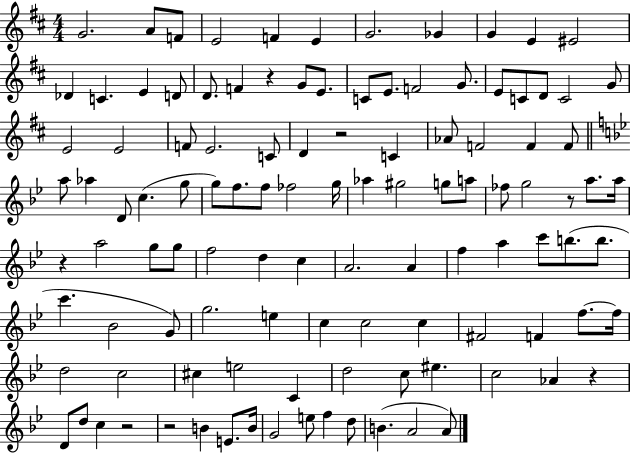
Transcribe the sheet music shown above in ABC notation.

X:1
T:
M:4/4
L:1/8
K:D
G6 A =F | E4 =F2 E2 | G6 _G2 | G2 E2 ^E4 |
_D2 =C3 E2 =D | D3/2 =F2 z2 G E3/2 | =C E3/2 =F4 G3/2 | E =C D =C4 G |
E4 E4 | =F E6 =C | D2 z4 =C2 | _A =F4 =F2 =F ||
K:Bb
a _a2 D (c3 g | g) f3/2 f _f4 g/2 | _a2 ^g4 =g =a | _f g4 z a3/2 a/2 |
z2 a4 g g | f4 d2 c2 | A6 A2 | f2 a2 c' (=b3/2 =b3/2 |
c'3 B4 G) | g6 =e2 | c2 c4 c2 | ^F4 =F2 =f3/2- =f/2 |
d4 c4 | ^c2 =e4 =C2 | d4 c ^e3 | c4 _A2 z2 |
D d c2 z4 | z4 =B2 =E3/2 =B/2 | G4 =e f2 d | (=B3 A4 A) |]